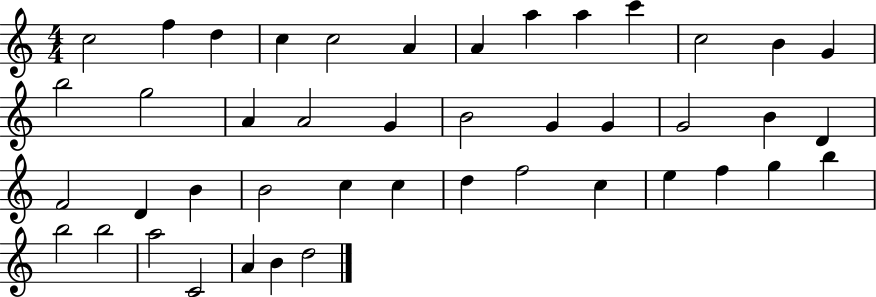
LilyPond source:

{
  \clef treble
  \numericTimeSignature
  \time 4/4
  \key c \major
  c''2 f''4 d''4 | c''4 c''2 a'4 | a'4 a''4 a''4 c'''4 | c''2 b'4 g'4 | \break b''2 g''2 | a'4 a'2 g'4 | b'2 g'4 g'4 | g'2 b'4 d'4 | \break f'2 d'4 b'4 | b'2 c''4 c''4 | d''4 f''2 c''4 | e''4 f''4 g''4 b''4 | \break b''2 b''2 | a''2 c'2 | a'4 b'4 d''2 | \bar "|."
}